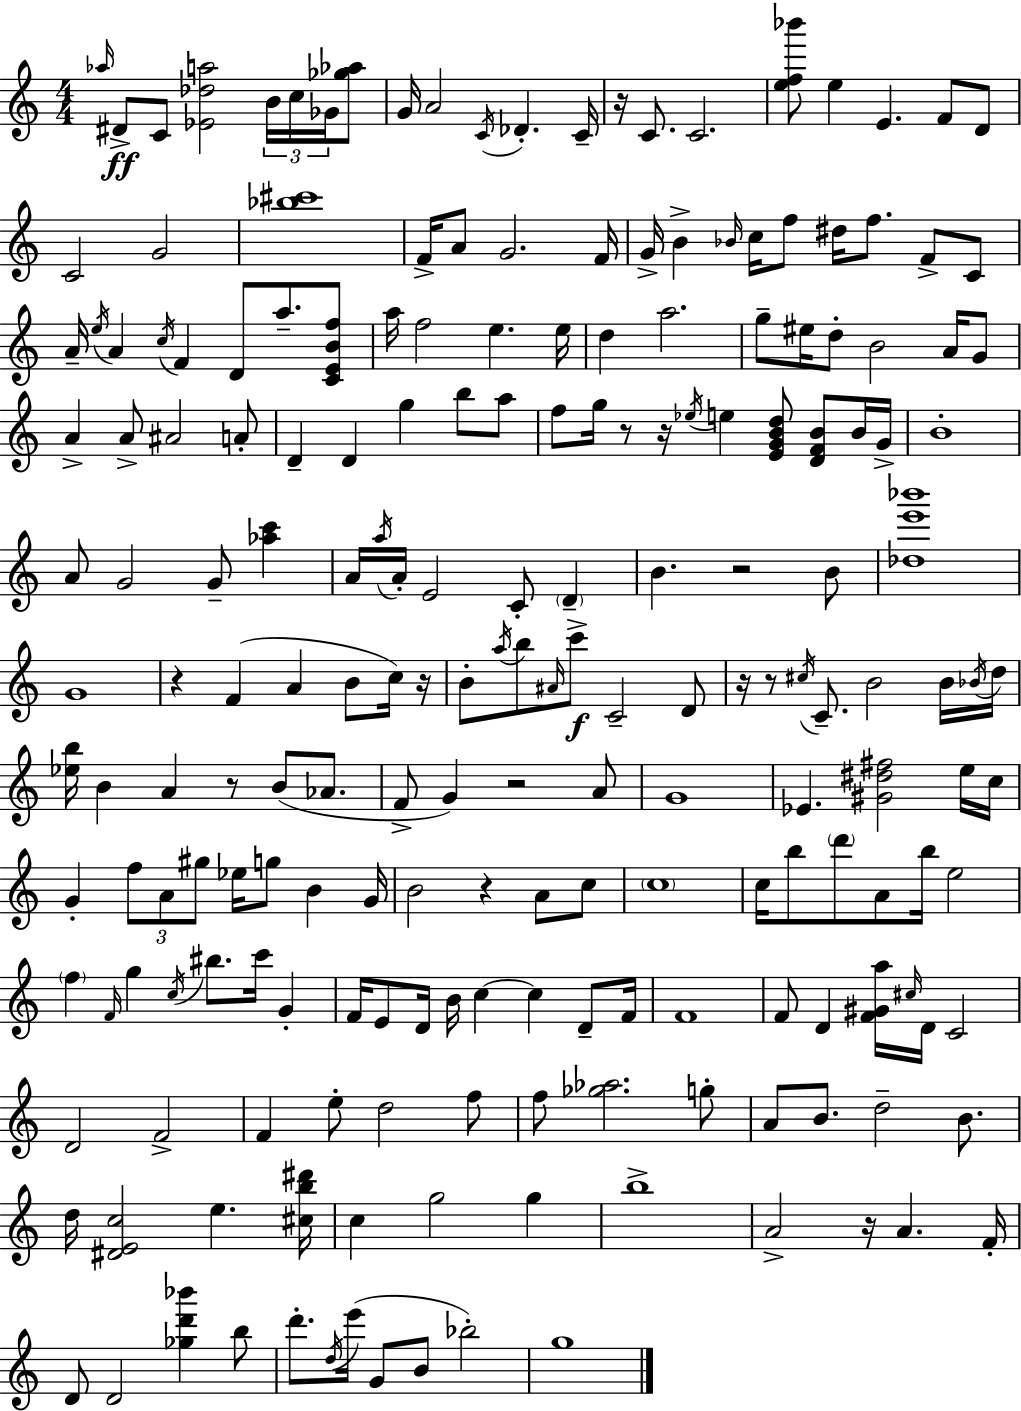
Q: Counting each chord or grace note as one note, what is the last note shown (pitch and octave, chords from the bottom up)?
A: G5